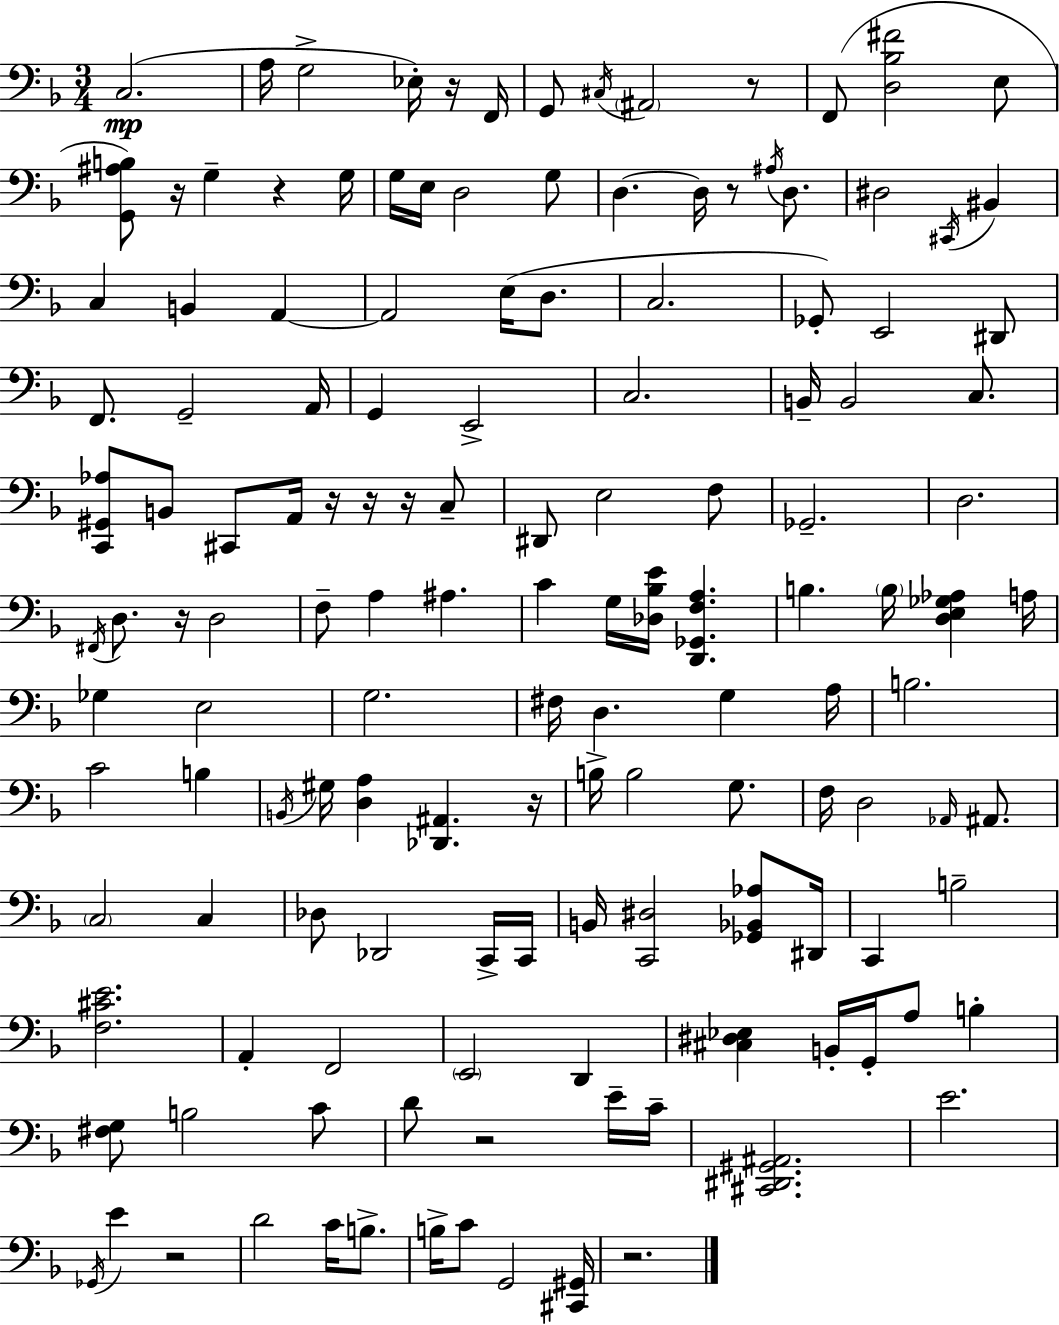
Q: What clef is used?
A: bass